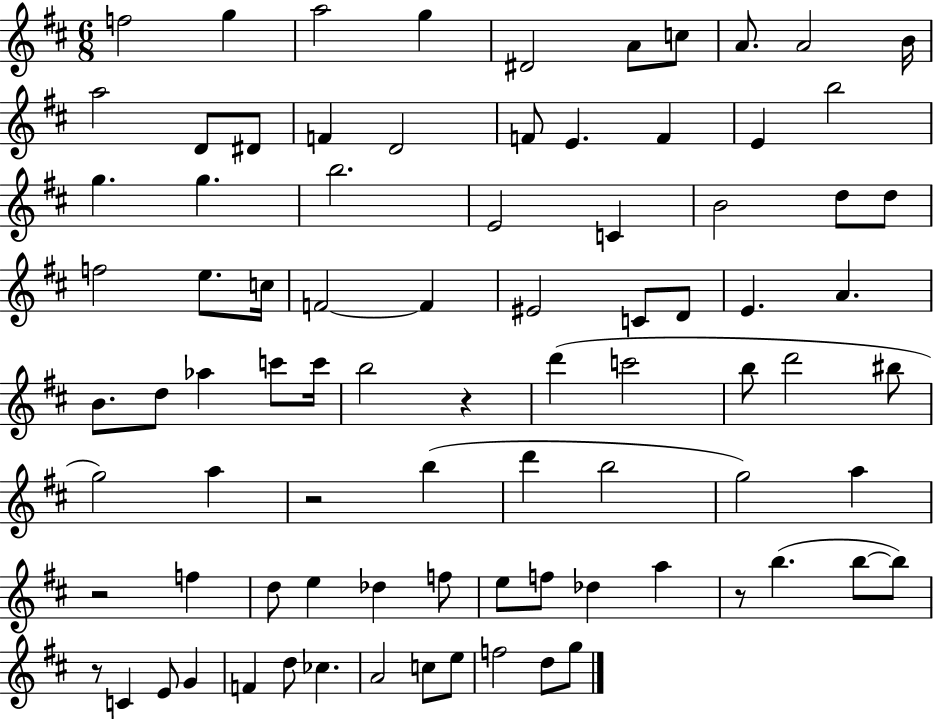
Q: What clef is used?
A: treble